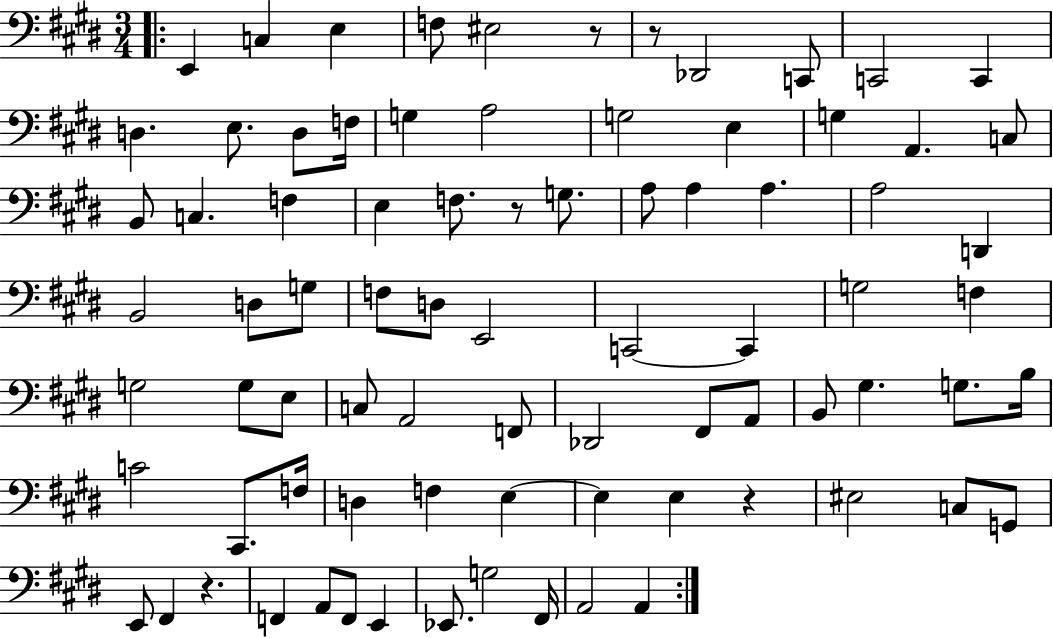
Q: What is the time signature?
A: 3/4